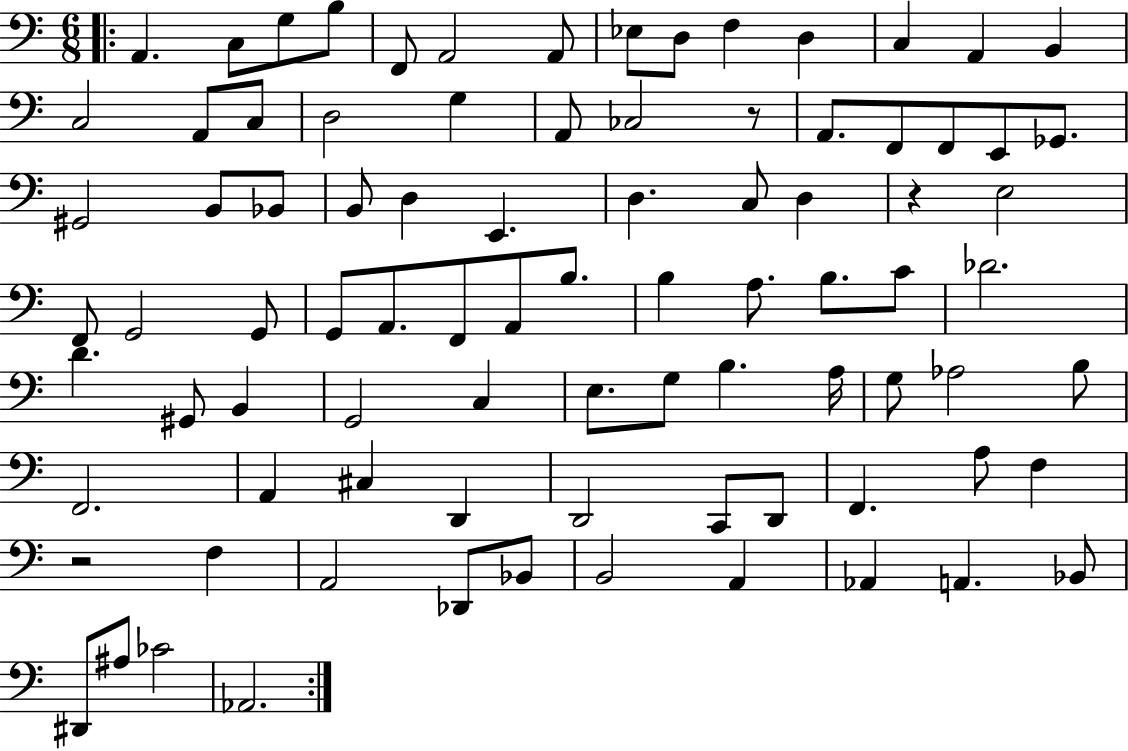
A2/q. C3/e G3/e B3/e F2/e A2/h A2/e Eb3/e D3/e F3/q D3/q C3/q A2/q B2/q C3/h A2/e C3/e D3/h G3/q A2/e Cb3/h R/e A2/e. F2/e F2/e E2/e Gb2/e. G#2/h B2/e Bb2/e B2/e D3/q E2/q. D3/q. C3/e D3/q R/q E3/h F2/e G2/h G2/e G2/e A2/e. F2/e A2/e B3/e. B3/q A3/e. B3/e. C4/e Db4/h. D4/q. G#2/e B2/q G2/h C3/q E3/e. G3/e B3/q. A3/s G3/e Ab3/h B3/e F2/h. A2/q C#3/q D2/q D2/h C2/e D2/e F2/q. A3/e F3/q R/h F3/q A2/h Db2/e Bb2/e B2/h A2/q Ab2/q A2/q. Bb2/e D#2/e A#3/e Cb4/h Ab2/h.